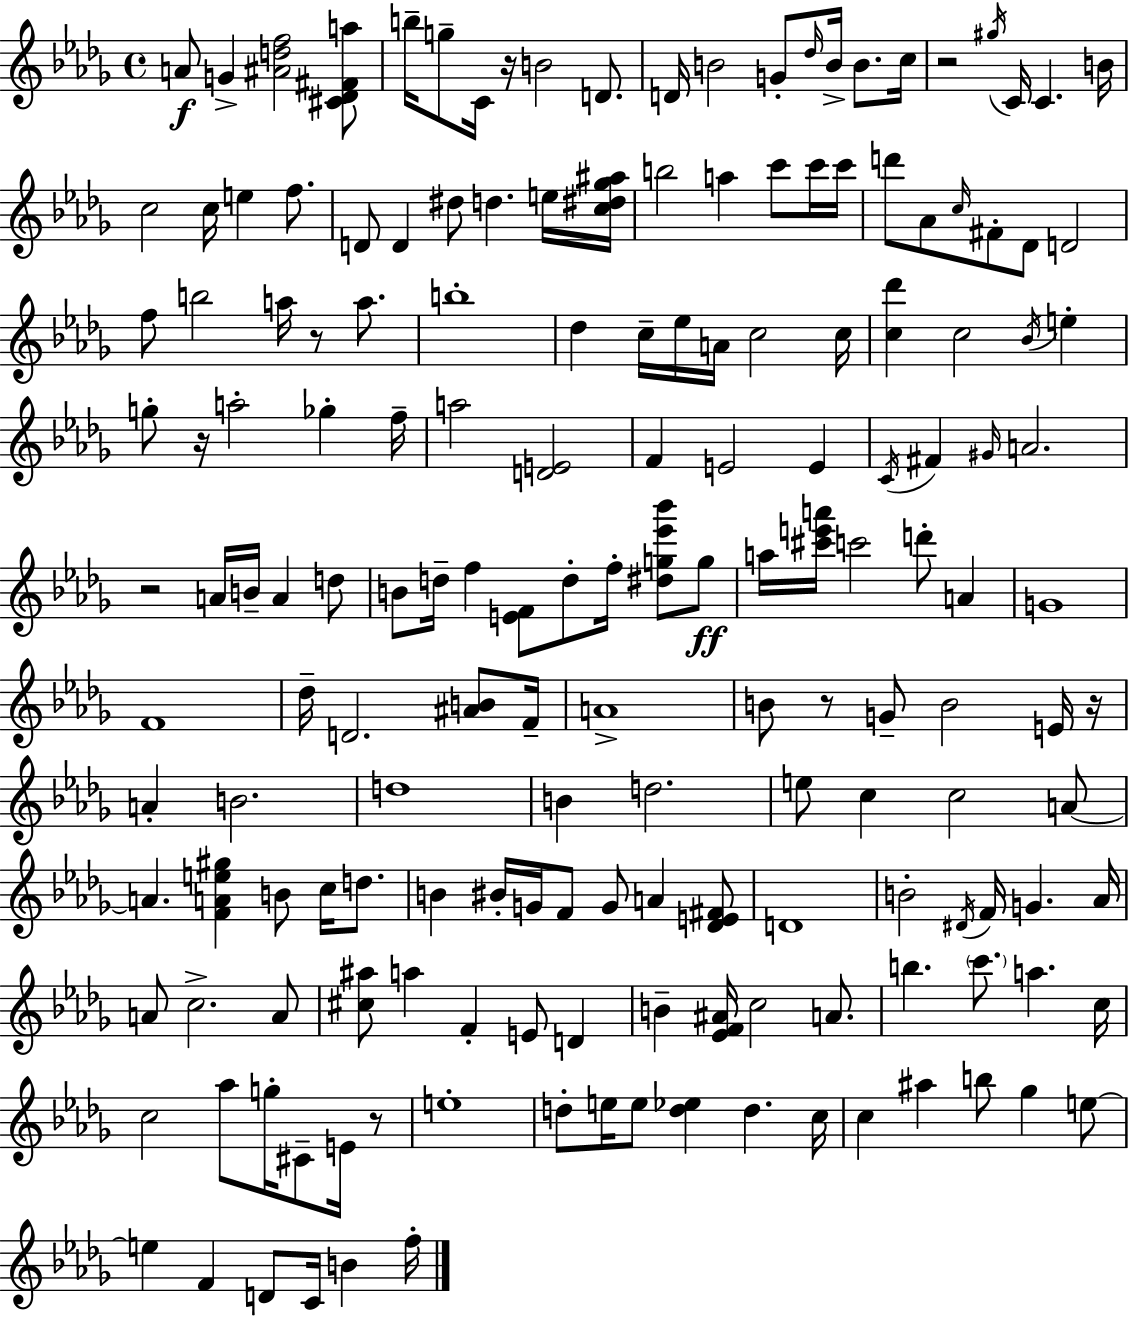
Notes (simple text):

A4/e G4/q [A#4,D5,F5]/h [C#4,Db4,F#4,A5]/e B5/s G5/e C4/s R/s B4/h D4/e. D4/s B4/h G4/e {Db5/s} B4/s B4/e. C5/s R/h {G#5/s} C4/s C4/q. B4/s C5/h C5/s E5/q F5/e. D4/e D4/q D#5/e D5/q. E5/s [C5,D#5,Gb5,A#5]/s B5/h A5/q C6/e C6/s C6/s D6/e Ab4/e {C5/s} F#4/e Db4/e D4/h F5/e B5/h A5/s R/e A5/e. B5/w Db5/q C5/s Eb5/s A4/s C5/h C5/s [C5,Db6]/q C5/h {Bb4/s} E5/q G5/e R/s A5/h Gb5/q F5/s A5/h [D4,E4]/h F4/q E4/h E4/q {C4/s} F#4/q {G#4/s} A4/h. R/h A4/s B4/s A4/q D5/e B4/e D5/s F5/q [E4,F4]/e D5/e F5/s [D#5,G5,Eb6,Bb6]/e G5/e A5/s [C#6,E6,A6]/s C6/h D6/e A4/q G4/w F4/w Db5/s D4/h. [A#4,B4]/e F4/s A4/w B4/e R/e G4/e B4/h E4/s R/s A4/q B4/h. D5/w B4/q D5/h. E5/e C5/q C5/h A4/e A4/q. [F4,A4,E5,G#5]/q B4/e C5/s D5/e. B4/q B#4/s G4/s F4/e G4/e A4/q [Db4,E4,F#4]/e D4/w B4/h {D#4/s} F4/s G4/q. Ab4/s A4/e C5/h. A4/e [C#5,A#5]/e A5/q F4/q E4/e D4/q B4/q [Eb4,F4,A#4]/s C5/h A4/e. B5/q. C6/e. A5/q. C5/s C5/h Ab5/e G5/s C#4/e E4/s R/e E5/w D5/e E5/s E5/e [D5,Eb5]/q D5/q. C5/s C5/q A#5/q B5/e Gb5/q E5/e E5/q F4/q D4/e C4/s B4/q F5/s